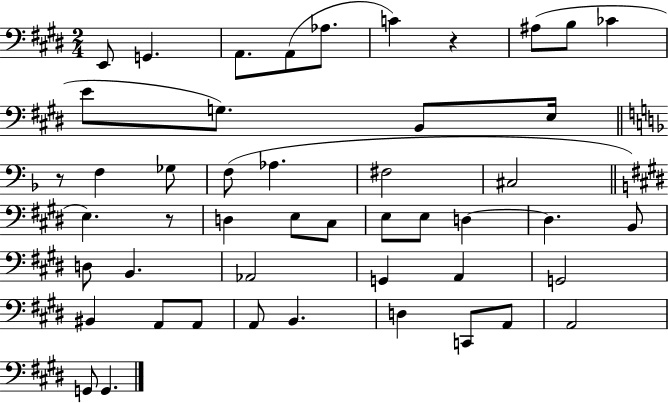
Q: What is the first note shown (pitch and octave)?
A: E2